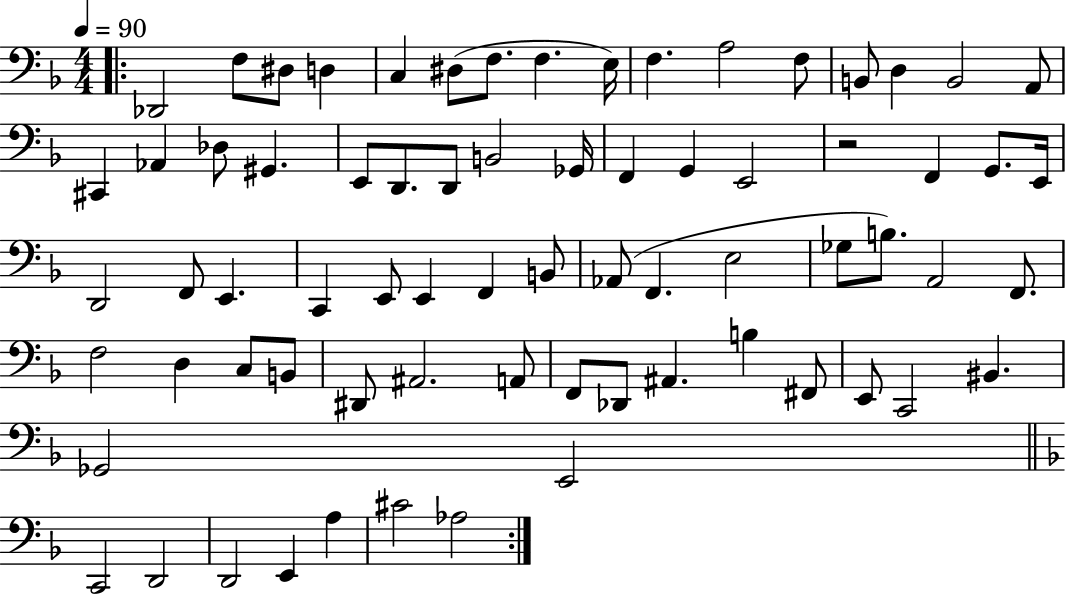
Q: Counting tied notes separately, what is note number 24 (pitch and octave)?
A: B2